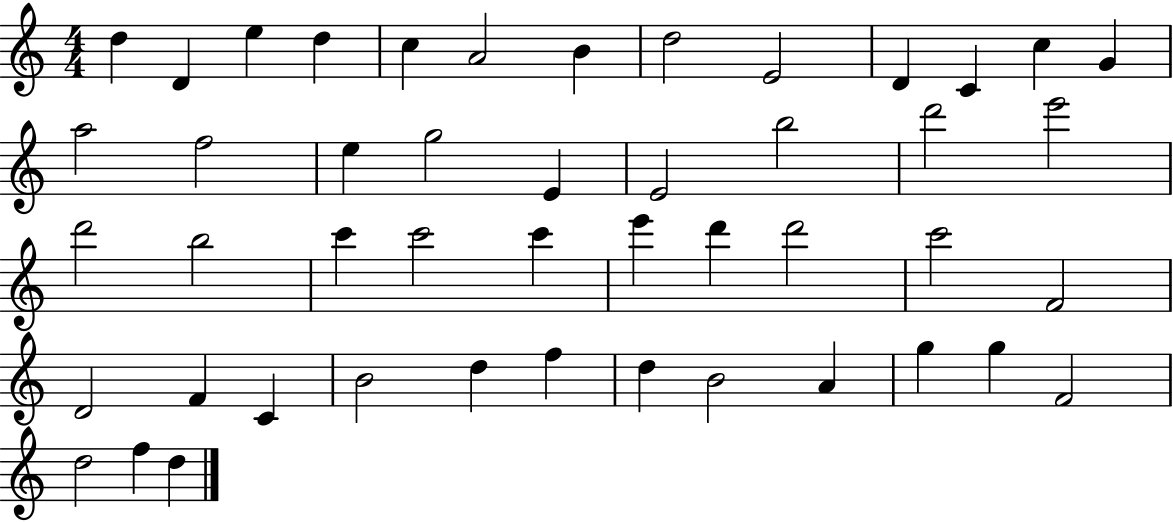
{
  \clef treble
  \numericTimeSignature
  \time 4/4
  \key c \major
  d''4 d'4 e''4 d''4 | c''4 a'2 b'4 | d''2 e'2 | d'4 c'4 c''4 g'4 | \break a''2 f''2 | e''4 g''2 e'4 | e'2 b''2 | d'''2 e'''2 | \break d'''2 b''2 | c'''4 c'''2 c'''4 | e'''4 d'''4 d'''2 | c'''2 f'2 | \break d'2 f'4 c'4 | b'2 d''4 f''4 | d''4 b'2 a'4 | g''4 g''4 f'2 | \break d''2 f''4 d''4 | \bar "|."
}